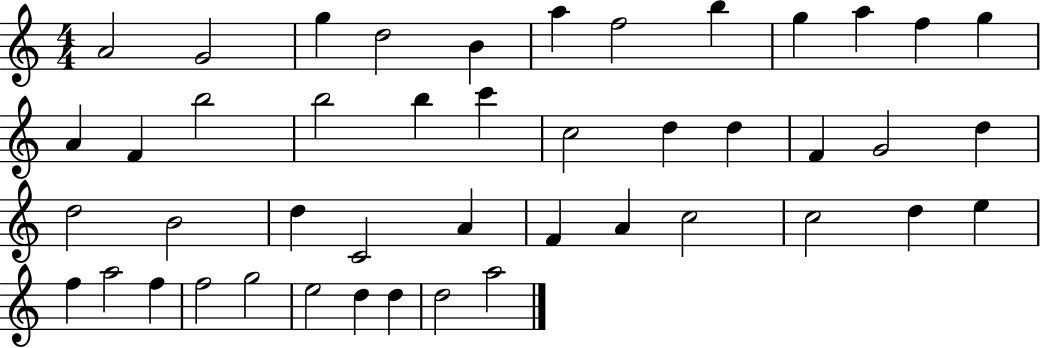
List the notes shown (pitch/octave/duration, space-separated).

A4/h G4/h G5/q D5/h B4/q A5/q F5/h B5/q G5/q A5/q F5/q G5/q A4/q F4/q B5/h B5/h B5/q C6/q C5/h D5/q D5/q F4/q G4/h D5/q D5/h B4/h D5/q C4/h A4/q F4/q A4/q C5/h C5/h D5/q E5/q F5/q A5/h F5/q F5/h G5/h E5/h D5/q D5/q D5/h A5/h